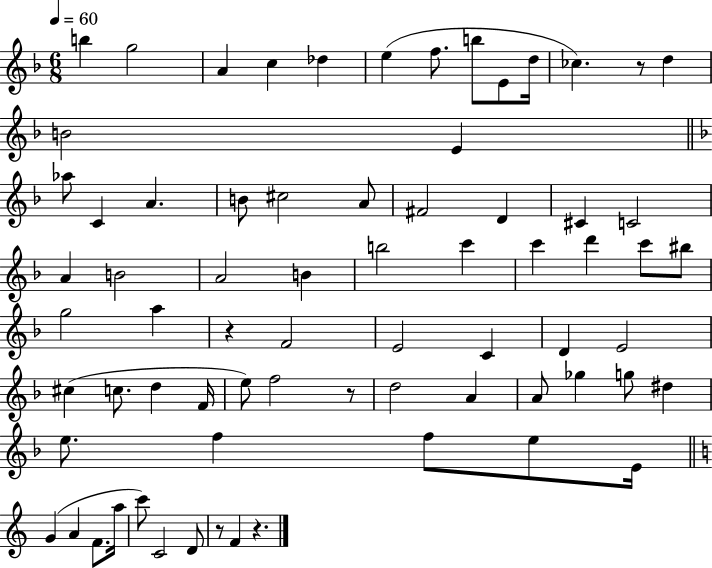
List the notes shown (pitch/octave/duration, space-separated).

B5/q G5/h A4/q C5/q Db5/q E5/q F5/e. B5/e E4/e D5/s Cb5/q. R/e D5/q B4/h E4/q Ab5/e C4/q A4/q. B4/e C#5/h A4/e F#4/h D4/q C#4/q C4/h A4/q B4/h A4/h B4/q B5/h C6/q C6/q D6/q C6/e B#5/e G5/h A5/q R/q F4/h E4/h C4/q D4/q E4/h C#5/q C5/e. D5/q F4/s E5/e F5/h R/e D5/h A4/q A4/e Gb5/q G5/e D#5/q E5/e. F5/q F5/e E5/e E4/s G4/q A4/q F4/e. A5/s C6/e C4/h D4/e R/e F4/q R/q.